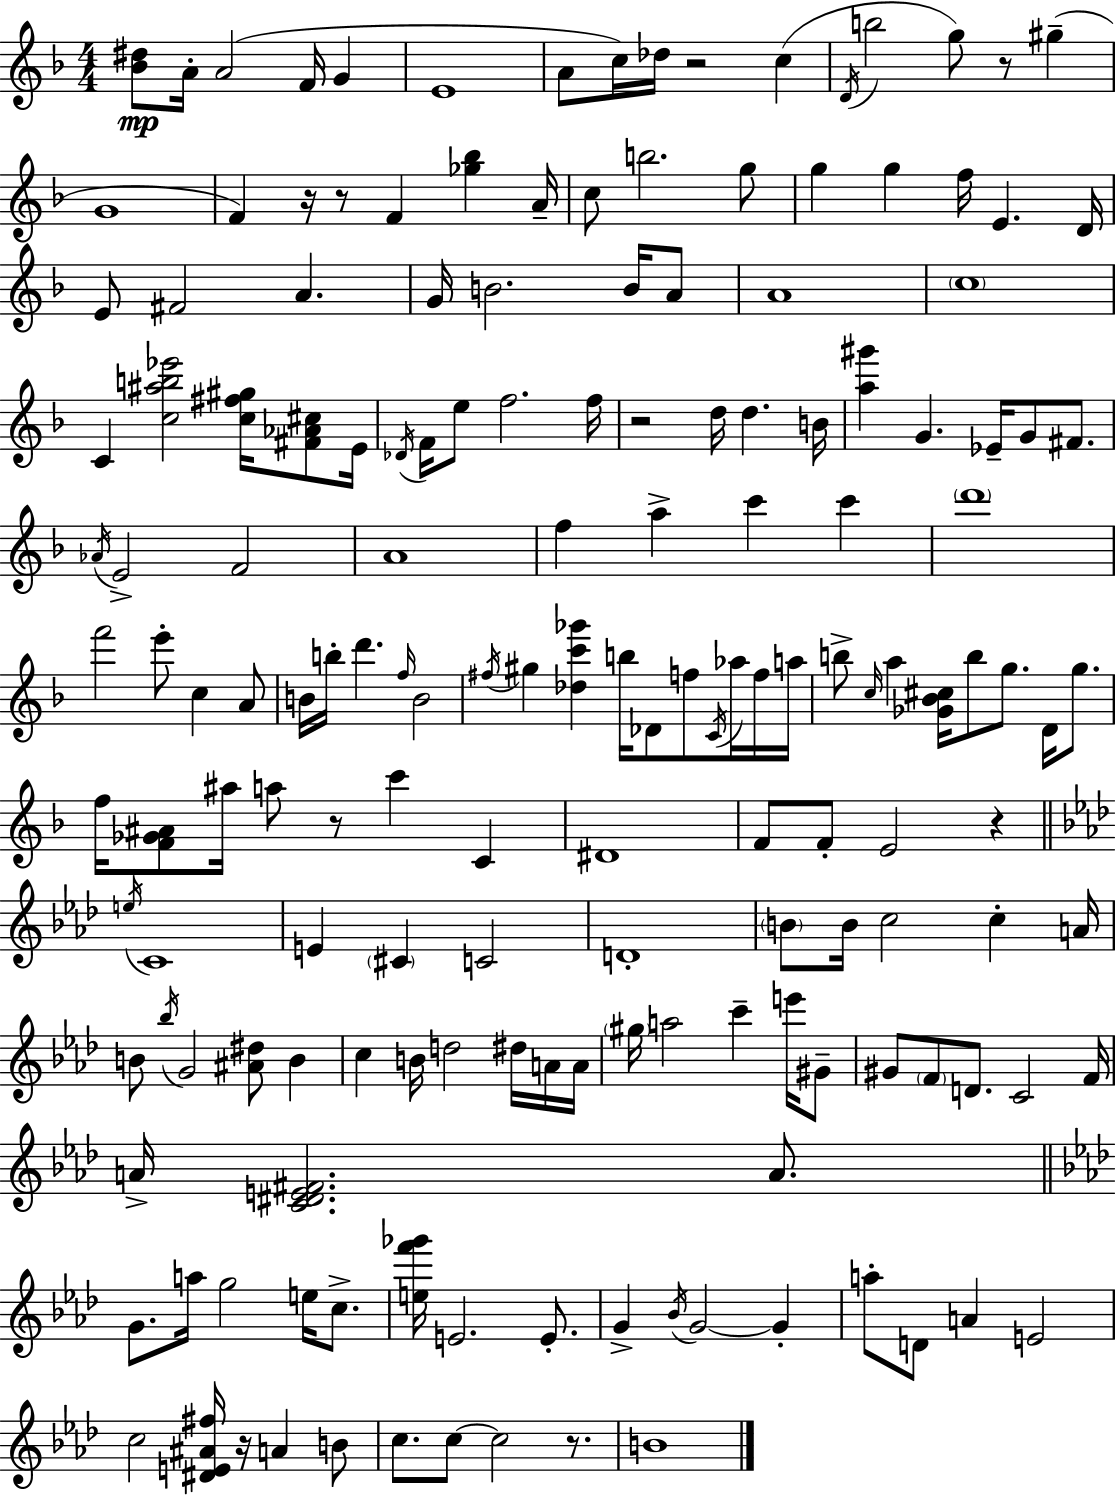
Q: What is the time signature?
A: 4/4